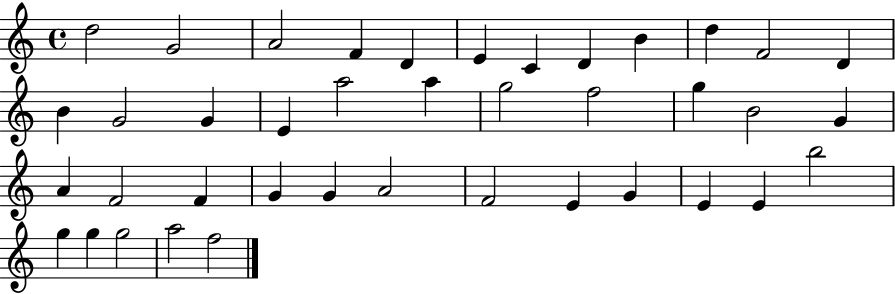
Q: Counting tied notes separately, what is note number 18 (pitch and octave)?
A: A5